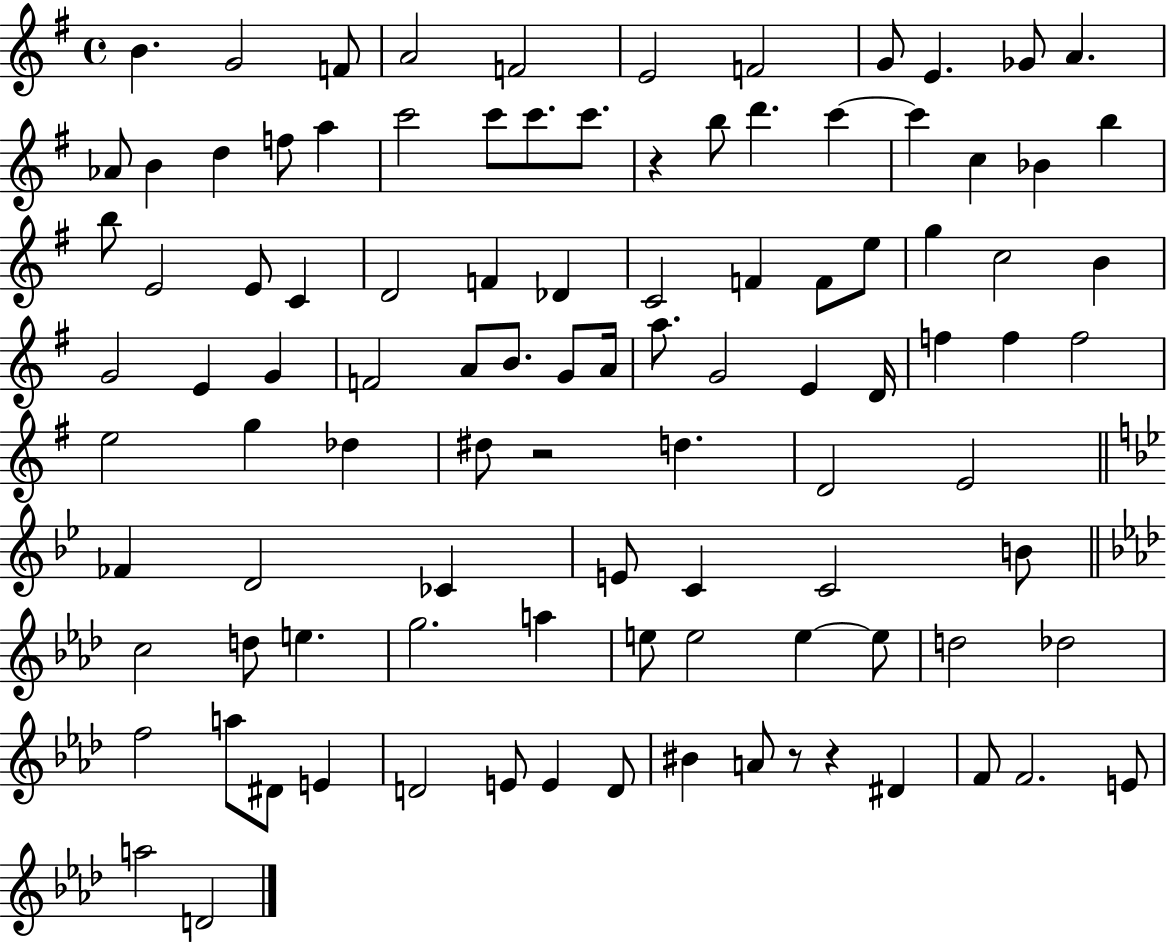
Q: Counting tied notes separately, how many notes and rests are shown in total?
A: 101